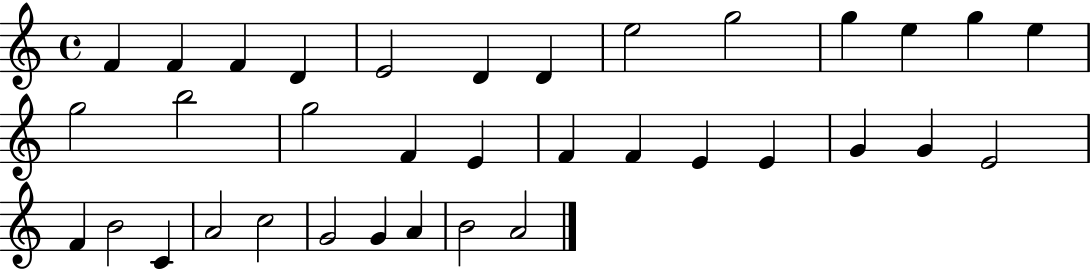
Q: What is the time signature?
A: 4/4